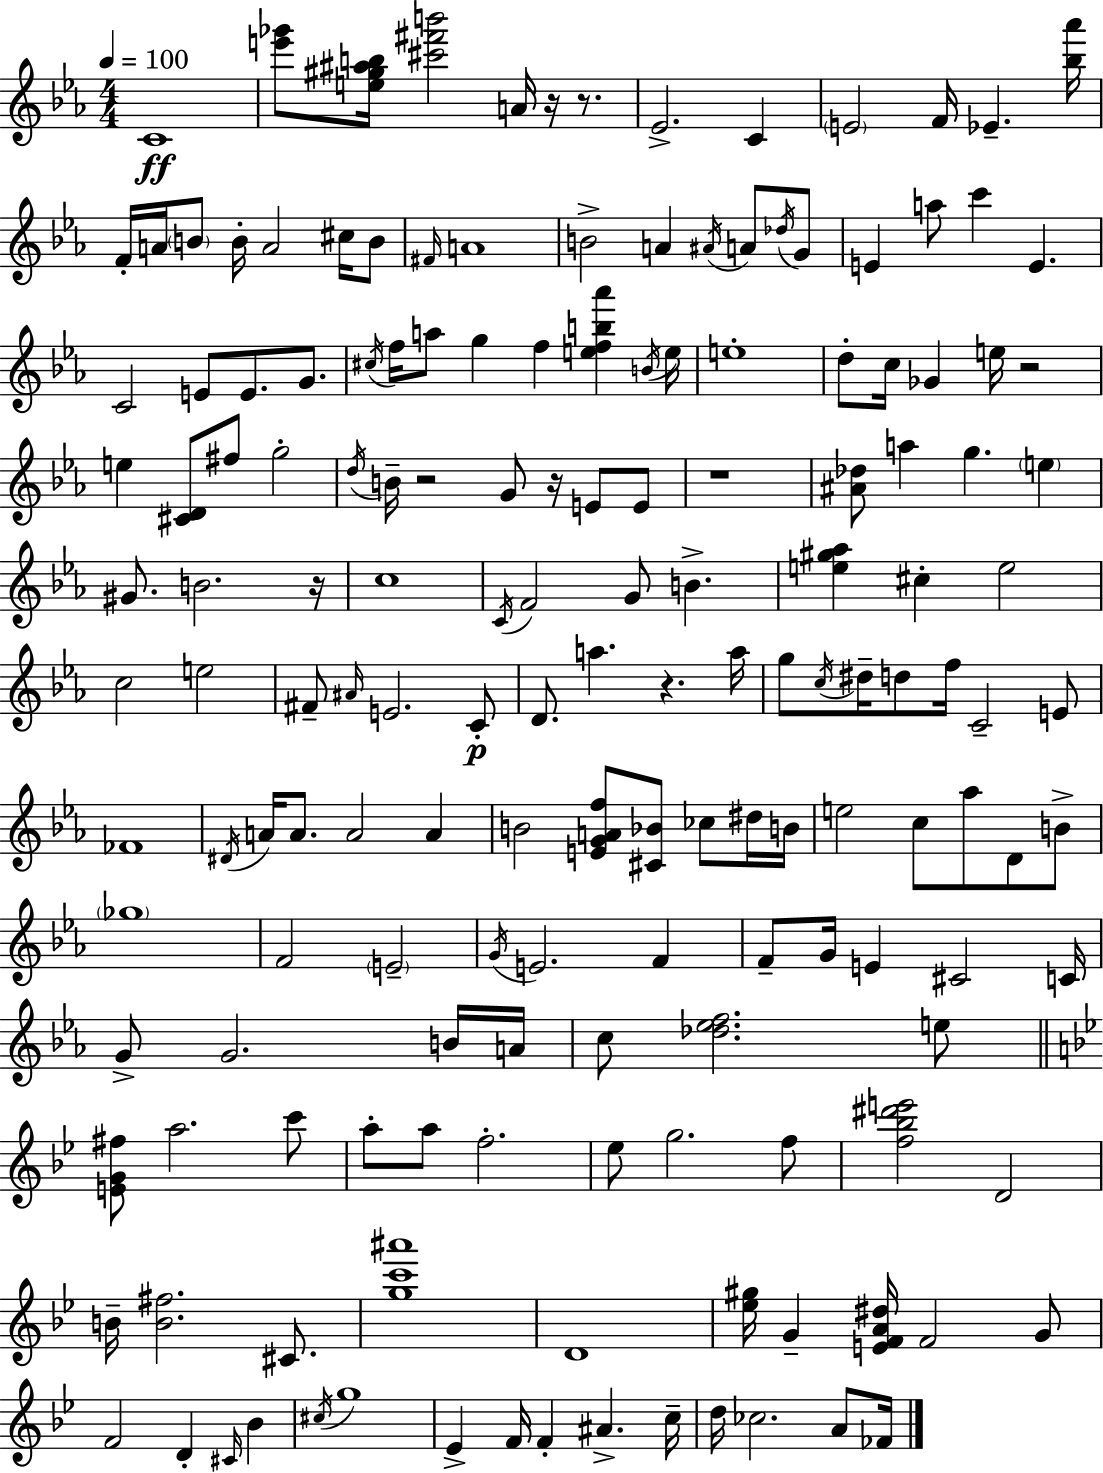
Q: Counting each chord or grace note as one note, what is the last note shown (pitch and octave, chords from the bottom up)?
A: Fb4